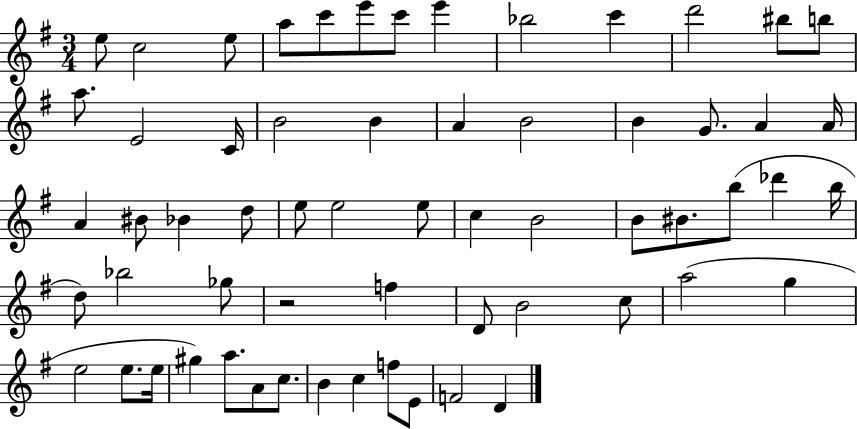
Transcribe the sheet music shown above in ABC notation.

X:1
T:
M:3/4
L:1/8
K:G
e c4 e | a c' e' c' e'2 | _b4 c'2 | d'4 ^b =b |
a3/2 E4 C/2 | B4 B2 | A2 B4 | B2 G3/2 A2 A/2 |
A2 ^B _B2 d | e e4 e | c2 B4 | B ^B3/2 (=b _d'2 =b/2 |
d) _b4 _g | z4 =f2 | D B4 c | (a4 g2 |
e4 e3/2 e/2 | ^g2) a3/2 A c3/2 | B2 c2 =f E | =F4 D2 |]